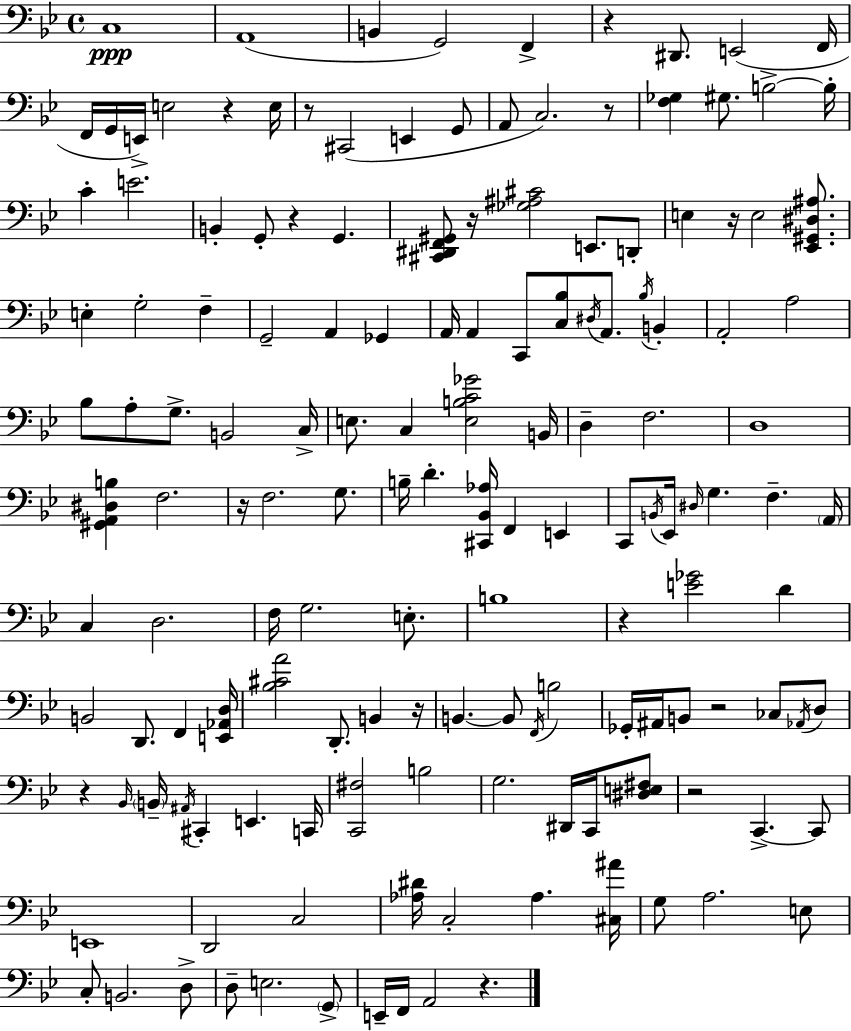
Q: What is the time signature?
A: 4/4